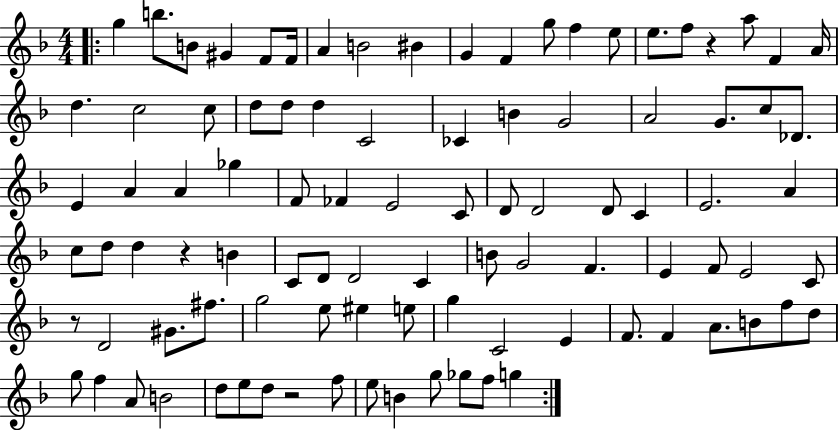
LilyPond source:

{
  \clef treble
  \numericTimeSignature
  \time 4/4
  \key f \major
  \repeat volta 2 { \bar ".|:" g''4 b''8. b'8 gis'4 f'8 f'16 | a'4 b'2 bis'4 | g'4 f'4 g''8 f''4 e''8 | e''8. f''8 r4 a''8 f'4 a'16 | \break d''4. c''2 c''8 | d''8 d''8 d''4 c'2 | ces'4 b'4 g'2 | a'2 g'8. c''8 des'8. | \break e'4 a'4 a'4 ges''4 | f'8 fes'4 e'2 c'8 | d'8 d'2 d'8 c'4 | e'2. a'4 | \break c''8 d''8 d''4 r4 b'4 | c'8 d'8 d'2 c'4 | b'8 g'2 f'4. | e'4 f'8 e'2 c'8 | \break r8 d'2 gis'8. fis''8. | g''2 e''8 eis''4 e''8 | g''4 c'2 e'4 | f'8. f'4 a'8. b'8 f''8 d''8 | \break g''8 f''4 a'8 b'2 | d''8 e''8 d''8 r2 f''8 | e''8 b'4 g''8 ges''8 f''8 g''4 | }
}